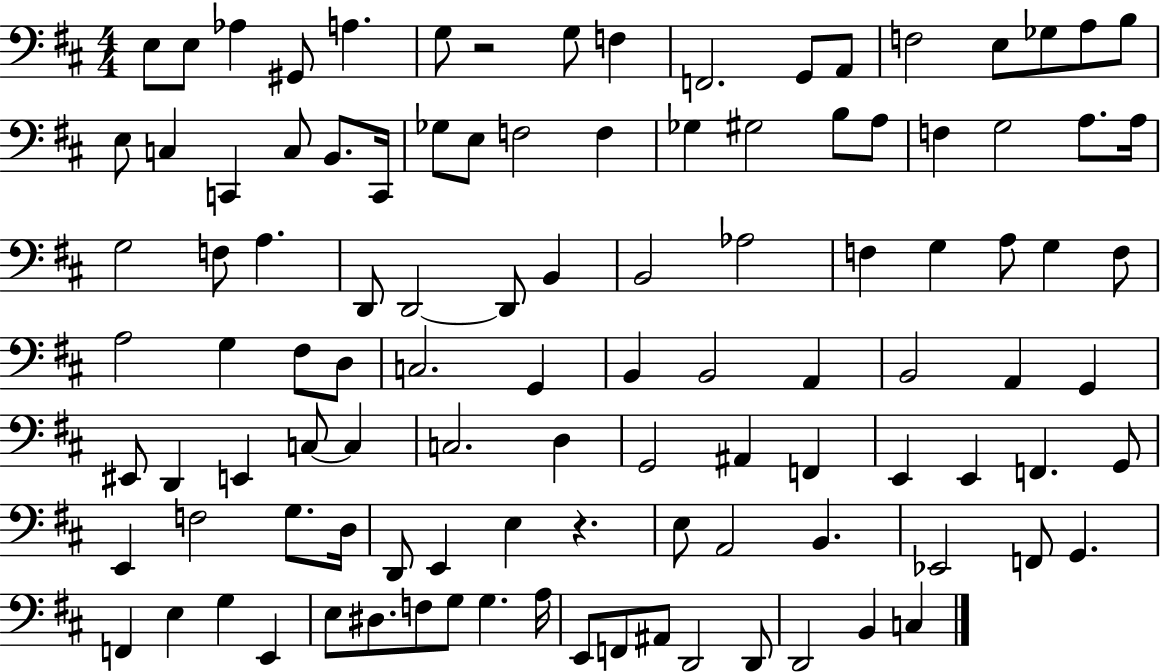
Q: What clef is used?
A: bass